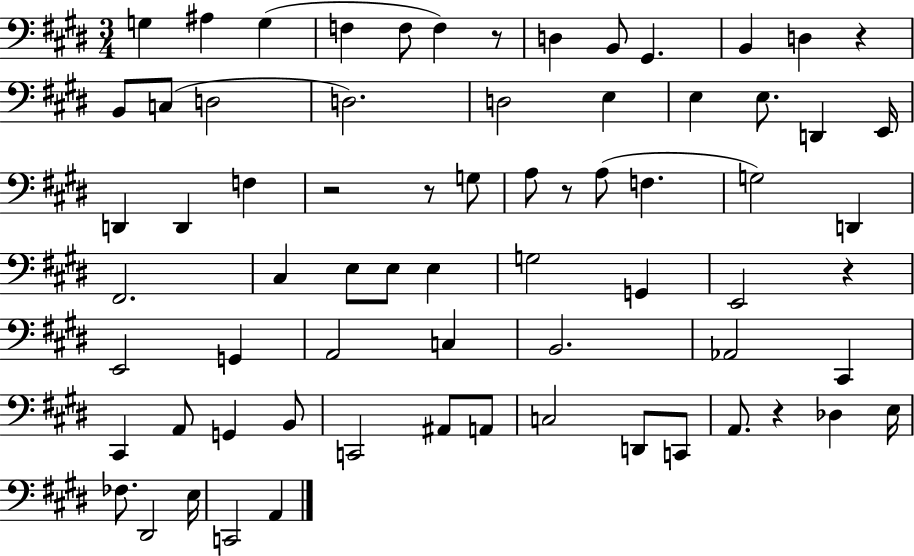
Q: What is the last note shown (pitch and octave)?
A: A2